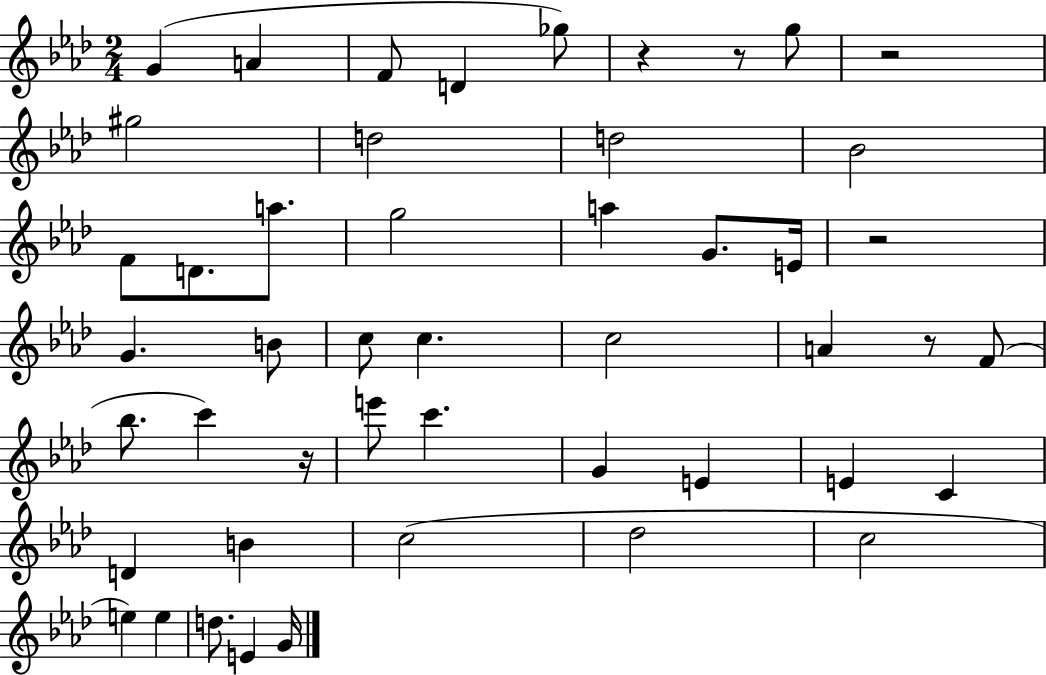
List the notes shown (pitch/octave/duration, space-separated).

G4/q A4/q F4/e D4/q Gb5/e R/q R/e G5/e R/h G#5/h D5/h D5/h Bb4/h F4/e D4/e. A5/e. G5/h A5/q G4/e. E4/s R/h G4/q. B4/e C5/e C5/q. C5/h A4/q R/e F4/e Bb5/e. C6/q R/s E6/e C6/q. G4/q E4/q E4/q C4/q D4/q B4/q C5/h Db5/h C5/h E5/q E5/q D5/e. E4/q G4/s